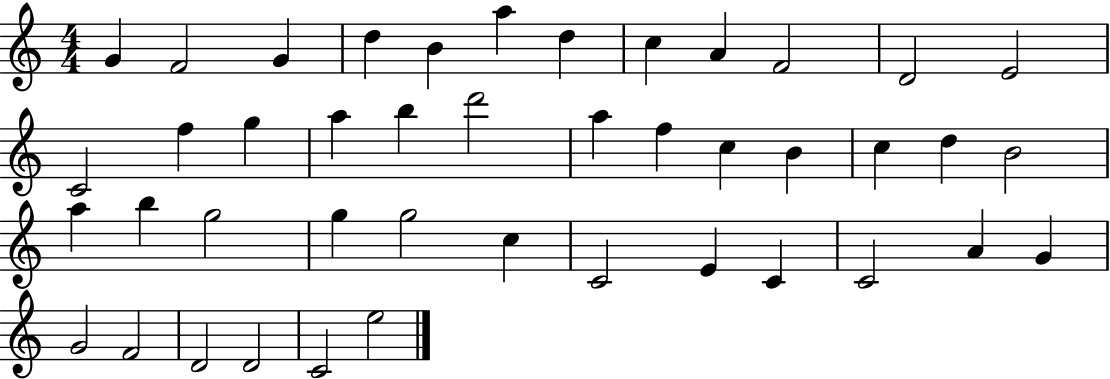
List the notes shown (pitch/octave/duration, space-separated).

G4/q F4/h G4/q D5/q B4/q A5/q D5/q C5/q A4/q F4/h D4/h E4/h C4/h F5/q G5/q A5/q B5/q D6/h A5/q F5/q C5/q B4/q C5/q D5/q B4/h A5/q B5/q G5/h G5/q G5/h C5/q C4/h E4/q C4/q C4/h A4/q G4/q G4/h F4/h D4/h D4/h C4/h E5/h